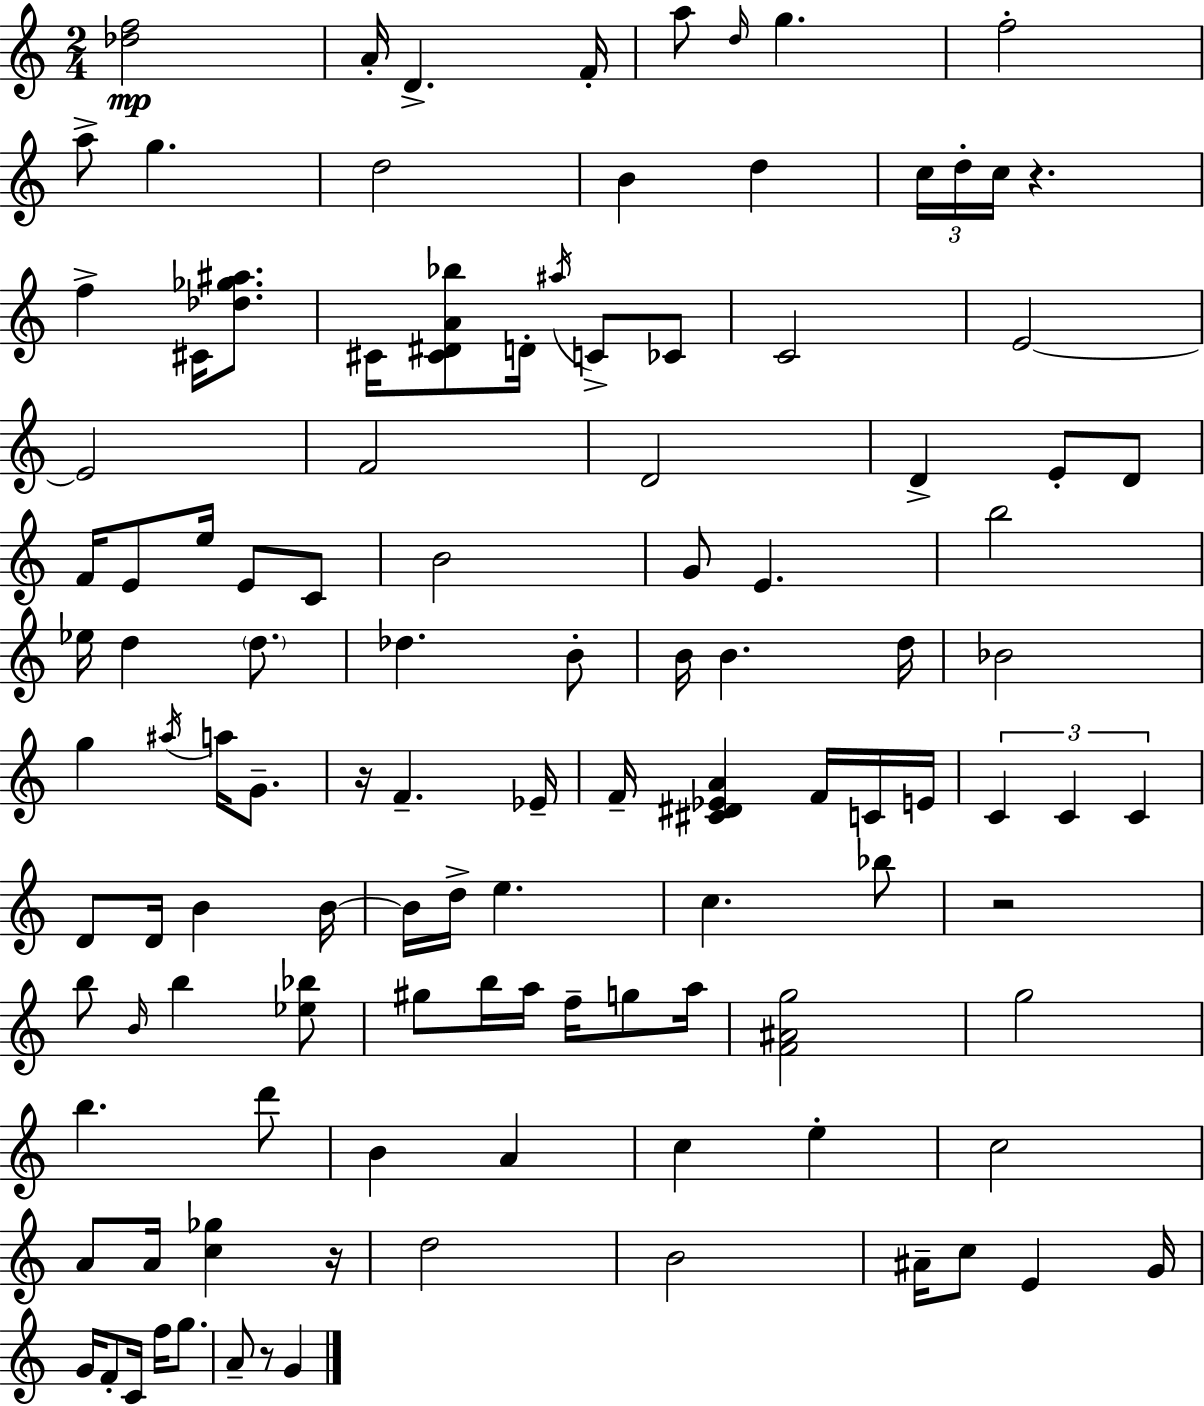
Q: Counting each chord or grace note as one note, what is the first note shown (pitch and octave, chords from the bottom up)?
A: [Db5,F5]